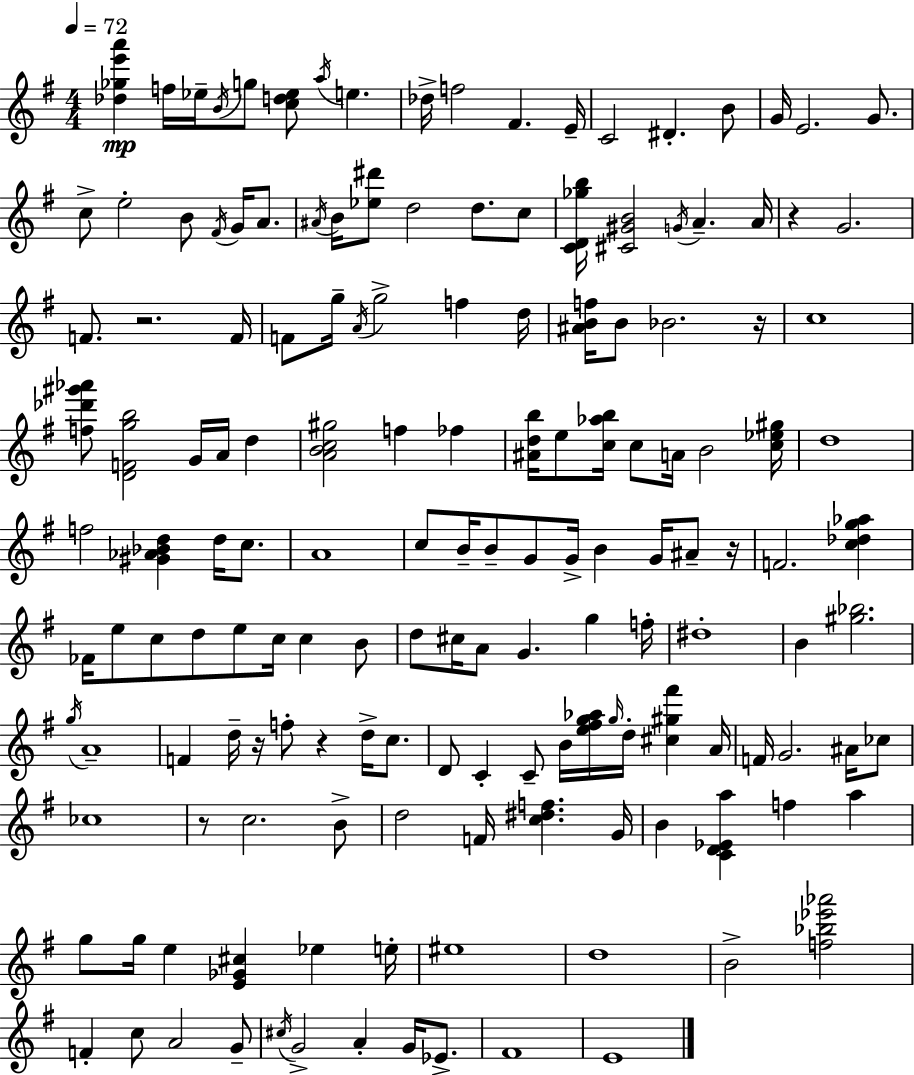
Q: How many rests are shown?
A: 7